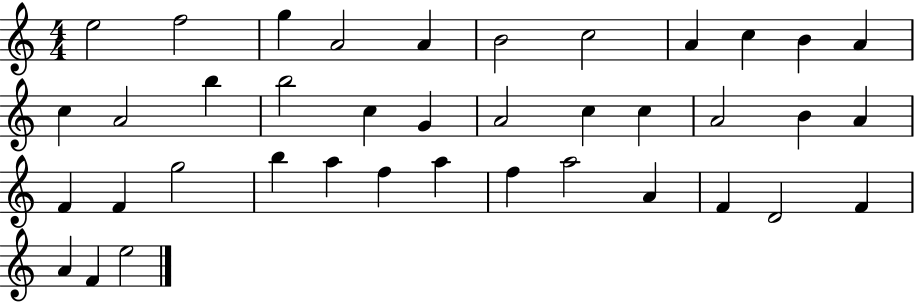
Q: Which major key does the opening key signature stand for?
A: C major